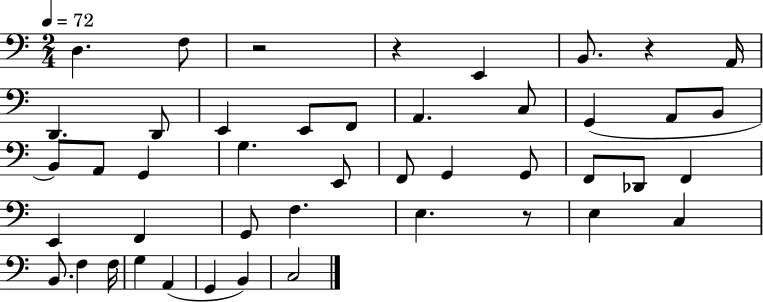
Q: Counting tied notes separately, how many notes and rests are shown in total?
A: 45